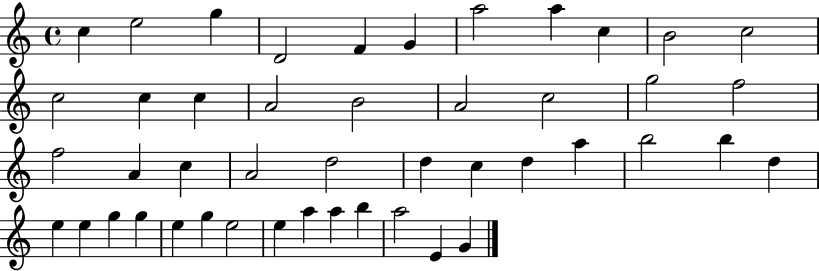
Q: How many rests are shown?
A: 0